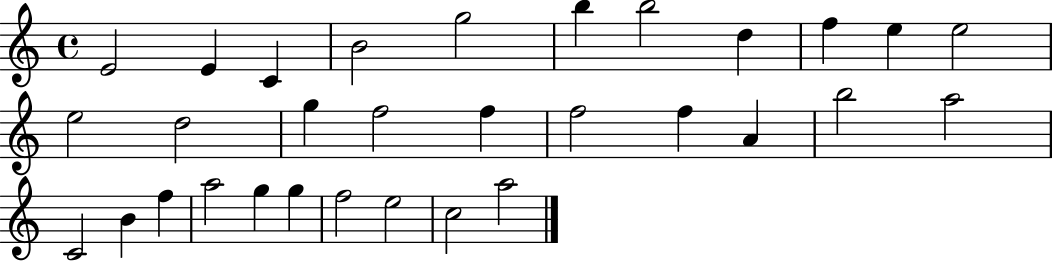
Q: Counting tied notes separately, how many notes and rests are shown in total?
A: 31